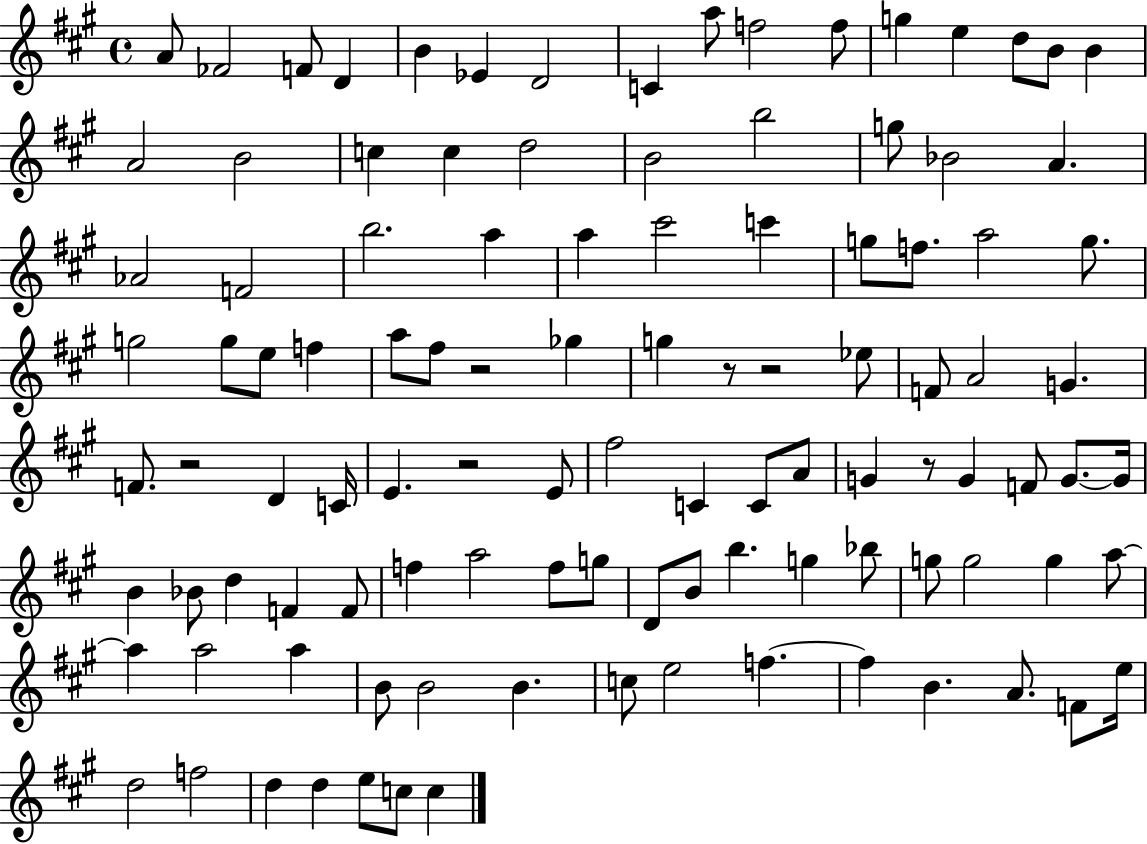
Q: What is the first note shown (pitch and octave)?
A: A4